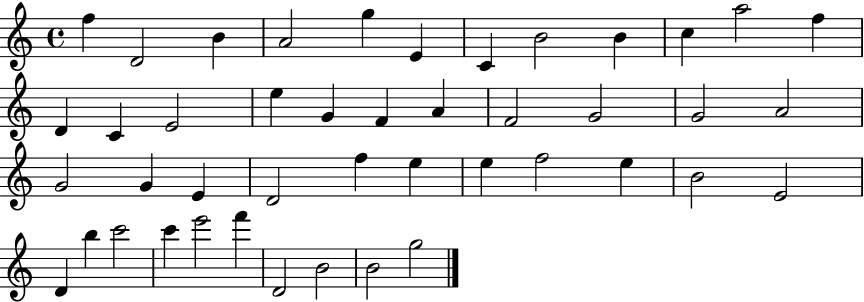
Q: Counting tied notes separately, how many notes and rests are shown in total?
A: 44